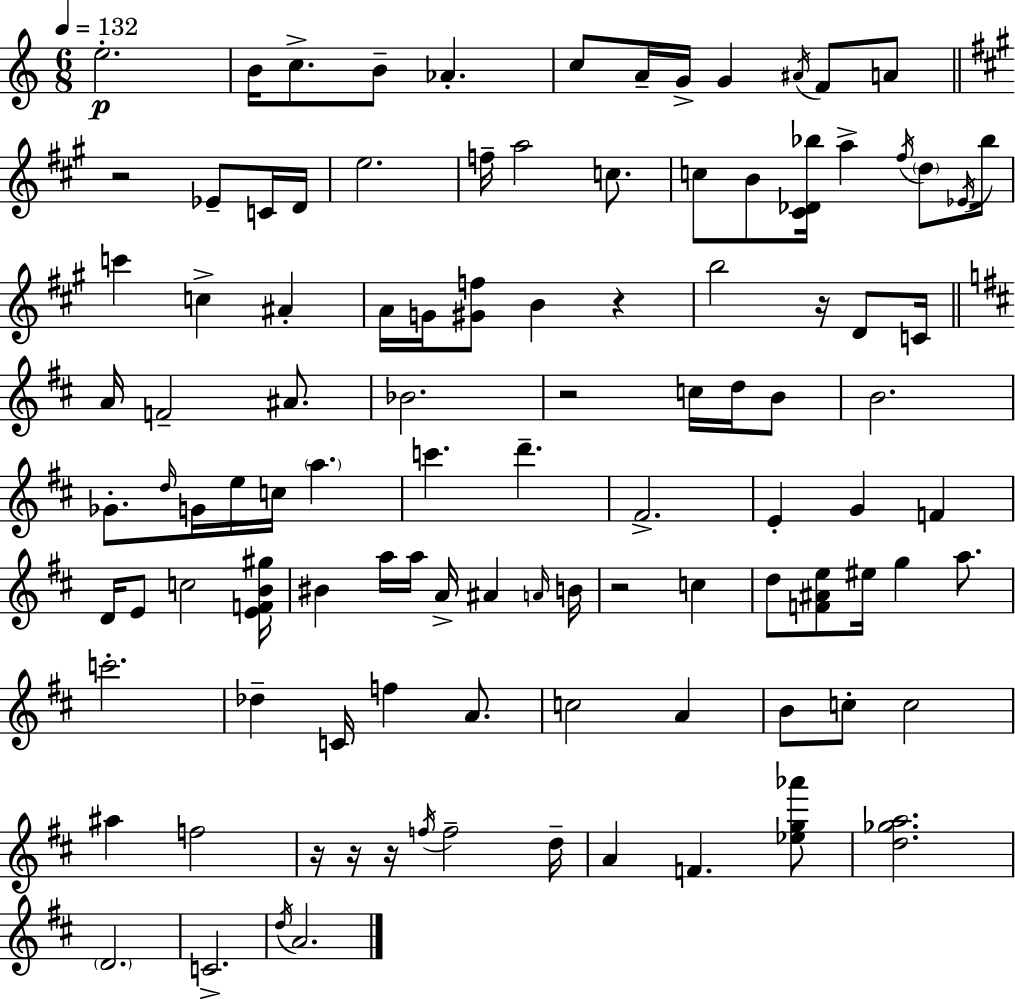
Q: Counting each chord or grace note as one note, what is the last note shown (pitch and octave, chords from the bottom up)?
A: A4